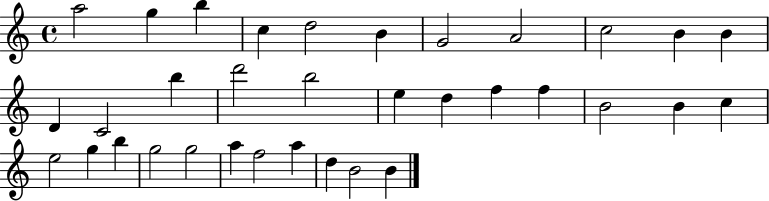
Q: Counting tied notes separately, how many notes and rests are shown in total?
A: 34